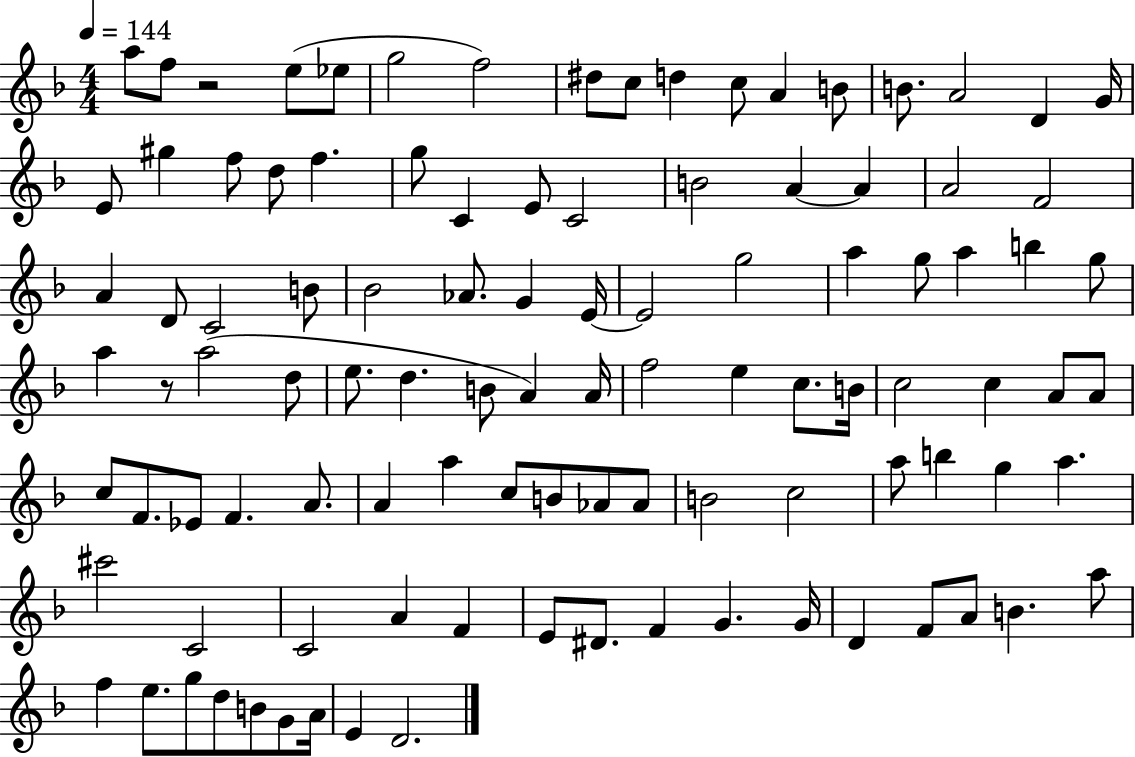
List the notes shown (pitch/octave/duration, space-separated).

A5/e F5/e R/h E5/e Eb5/e G5/h F5/h D#5/e C5/e D5/q C5/e A4/q B4/e B4/e. A4/h D4/q G4/s E4/e G#5/q F5/e D5/e F5/q. G5/e C4/q E4/e C4/h B4/h A4/q A4/q A4/h F4/h A4/q D4/e C4/h B4/e Bb4/h Ab4/e. G4/q E4/s E4/h G5/h A5/q G5/e A5/q B5/q G5/e A5/q R/e A5/h D5/e E5/e. D5/q. B4/e A4/q A4/s F5/h E5/q C5/e. B4/s C5/h C5/q A4/e A4/e C5/e F4/e. Eb4/e F4/q. A4/e. A4/q A5/q C5/e B4/e Ab4/e Ab4/e B4/h C5/h A5/e B5/q G5/q A5/q. C#6/h C4/h C4/h A4/q F4/q E4/e D#4/e. F4/q G4/q. G4/s D4/q F4/e A4/e B4/q. A5/e F5/q E5/e. G5/e D5/e B4/e G4/e A4/s E4/q D4/h.